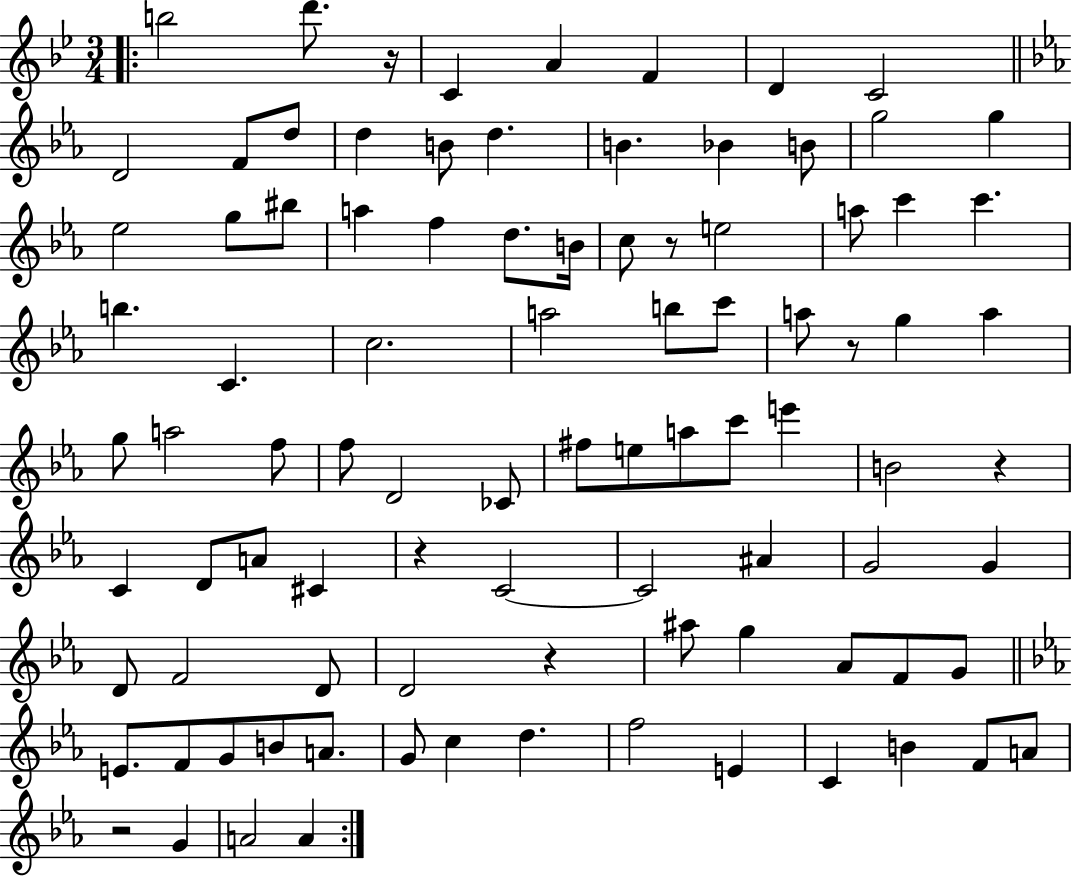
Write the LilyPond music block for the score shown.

{
  \clef treble
  \numericTimeSignature
  \time 3/4
  \key bes \major
  \repeat volta 2 { \bar ".|:" b''2 d'''8. r16 | c'4 a'4 f'4 | d'4 c'2 | \bar "||" \break \key c \minor d'2 f'8 d''8 | d''4 b'8 d''4. | b'4. bes'4 b'8 | g''2 g''4 | \break ees''2 g''8 bis''8 | a''4 f''4 d''8. b'16 | c''8 r8 e''2 | a''8 c'''4 c'''4. | \break b''4. c'4. | c''2. | a''2 b''8 c'''8 | a''8 r8 g''4 a''4 | \break g''8 a''2 f''8 | f''8 d'2 ces'8 | fis''8 e''8 a''8 c'''8 e'''4 | b'2 r4 | \break c'4 d'8 a'8 cis'4 | r4 c'2~ | c'2 ais'4 | g'2 g'4 | \break d'8 f'2 d'8 | d'2 r4 | ais''8 g''4 aes'8 f'8 g'8 | \bar "||" \break \key ees \major e'8. f'8 g'8 b'8 a'8. | g'8 c''4 d''4. | f''2 e'4 | c'4 b'4 f'8 a'8 | \break r2 g'4 | a'2 a'4 | }
}